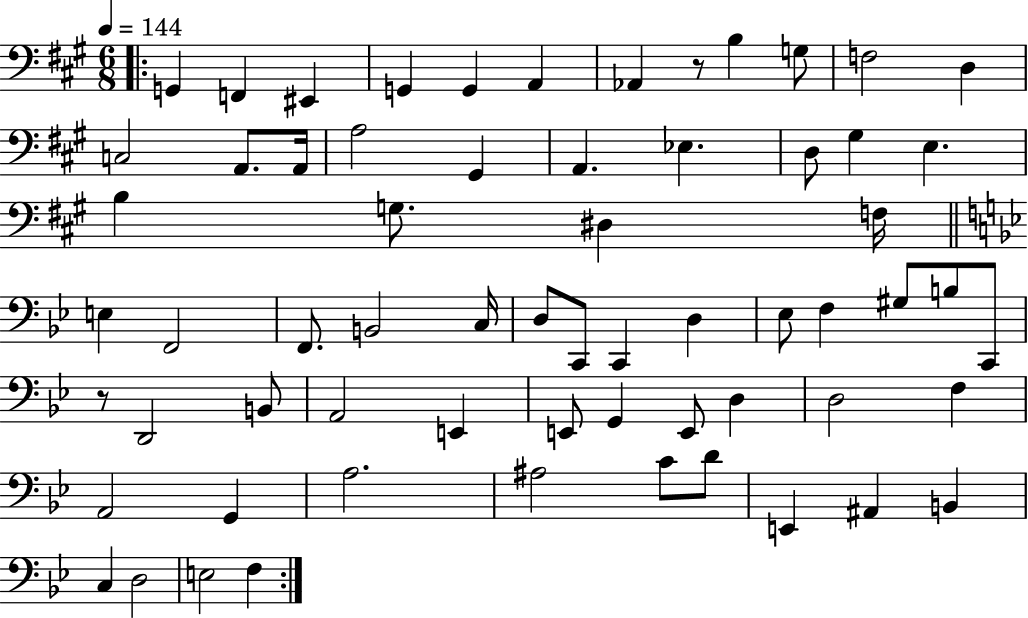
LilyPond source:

{
  \clef bass
  \numericTimeSignature
  \time 6/8
  \key a \major
  \tempo 4 = 144
  \repeat volta 2 { \bar ".|:" g,4 f,4 eis,4 | g,4 g,4 a,4 | aes,4 r8 b4 g8 | f2 d4 | \break c2 a,8. a,16 | a2 gis,4 | a,4. ees4. | d8 gis4 e4. | \break b4 g8. dis4 f16 | \bar "||" \break \key g \minor e4 f,2 | f,8. b,2 c16 | d8 c,8 c,4 d4 | ees8 f4 gis8 b8 c,8 | \break r8 d,2 b,8 | a,2 e,4 | e,8 g,4 e,8 d4 | d2 f4 | \break a,2 g,4 | a2. | ais2 c'8 d'8 | e,4 ais,4 b,4 | \break c4 d2 | e2 f4 | }
}